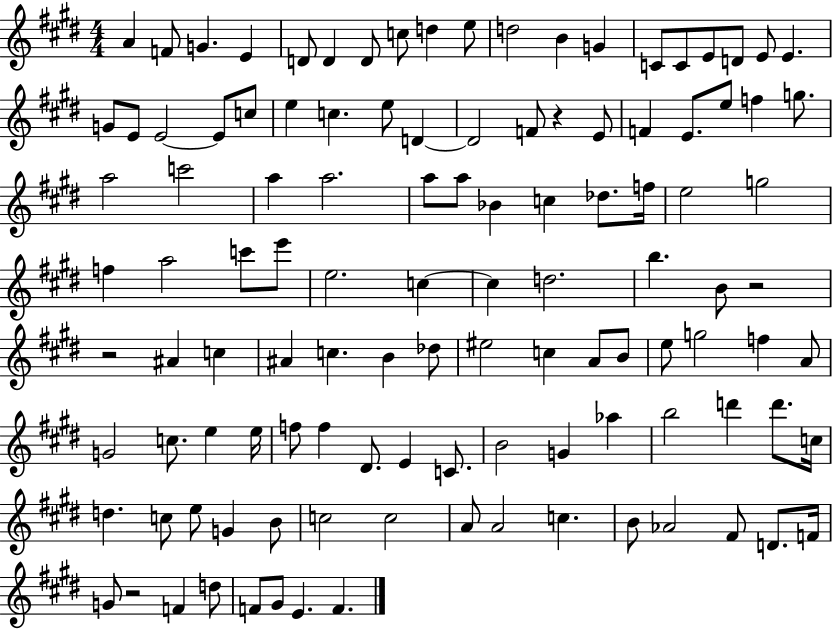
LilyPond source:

{
  \clef treble
  \numericTimeSignature
  \time 4/4
  \key e \major
  a'4 f'8 g'4. e'4 | d'8 d'4 d'8 c''8 d''4 e''8 | d''2 b'4 g'4 | c'8 c'8 e'8 d'8 e'8 e'4. | \break g'8 e'8 e'2~ e'8 c''8 | e''4 c''4. e''8 d'4~ | d'2 f'8 r4 e'8 | f'4 e'8. e''8 f''4 g''8. | \break a''2 c'''2 | a''4 a''2. | a''8 a''8 bes'4 c''4 des''8. f''16 | e''2 g''2 | \break f''4 a''2 c'''8 e'''8 | e''2. c''4~ | c''4 d''2. | b''4. b'8 r2 | \break r2 ais'4 c''4 | ais'4 c''4. b'4 des''8 | eis''2 c''4 a'8 b'8 | e''8 g''2 f''4 a'8 | \break g'2 c''8. e''4 e''16 | f''8 f''4 dis'8. e'4 c'8. | b'2 g'4 aes''4 | b''2 d'''4 d'''8. c''16 | \break d''4. c''8 e''8 g'4 b'8 | c''2 c''2 | a'8 a'2 c''4. | b'8 aes'2 fis'8 d'8. f'16 | \break g'8 r2 f'4 d''8 | f'8 gis'8 e'4. f'4. | \bar "|."
}